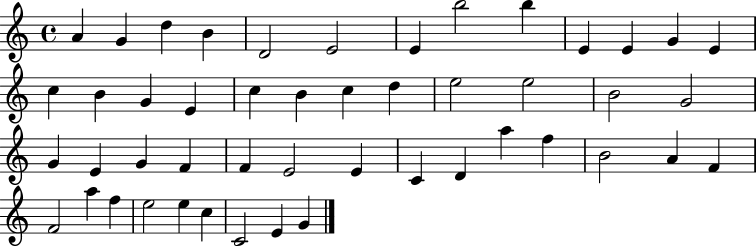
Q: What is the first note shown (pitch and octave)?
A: A4